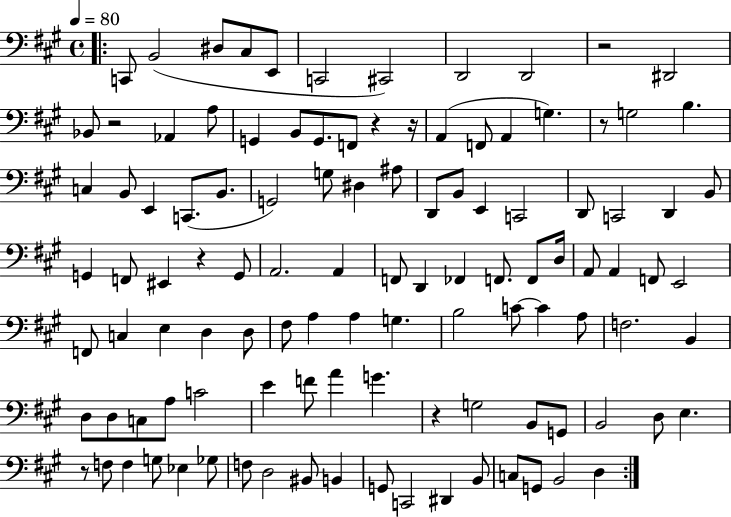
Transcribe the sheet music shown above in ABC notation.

X:1
T:
M:C
L:1/8
Q:1/4=80
K:A clef=bass
|: =C,, (B,,4 ^D, ^C, E,, | =C,,4 ^C,,4) | D,,4 D,,4 | z4 ^D,,4 |
_B,, z4 _A,,2 =A, | =G,,2 B,, =G,,3/2 =F,, z2 z/2 | (A,,2 =F,, A,,2 =G,3) | z =G,4 B,3 |
=C,2 B,, E,,2 (=C,,3/2 B,,3/2 | =G,,4) =G, ^D,2 ^A, | D,, B,, E,,2 =C,,4 | D,, =C,,4 D,,2 B,, |
=G,,2 =F,, ^E,,2 z2 =G,, | A,,6 A,,2 | =F,, D,,2 _F,,2 =F,,3/2 =F,, D,/2 | A,, A,,2 =F,, E,,4 |
=F,, =C,2 E,2 D,2 D, | F, A,2 A,2 =G,3 | B,4 =C- =C2 A, | =F,6 B,,2 |
D, D, =C, A, =C4 | E2 =F A2 =G3 | z2 =G,4 B,, =G,, | B,,4 D, E,3 |
z =F, =F,2 =G, _E,2 _G, | =F, D,4 ^B,, =B,,2 | =G,, =C,,4 ^D,,2 B,, | =C, =G,, B,,4 D,2 :|